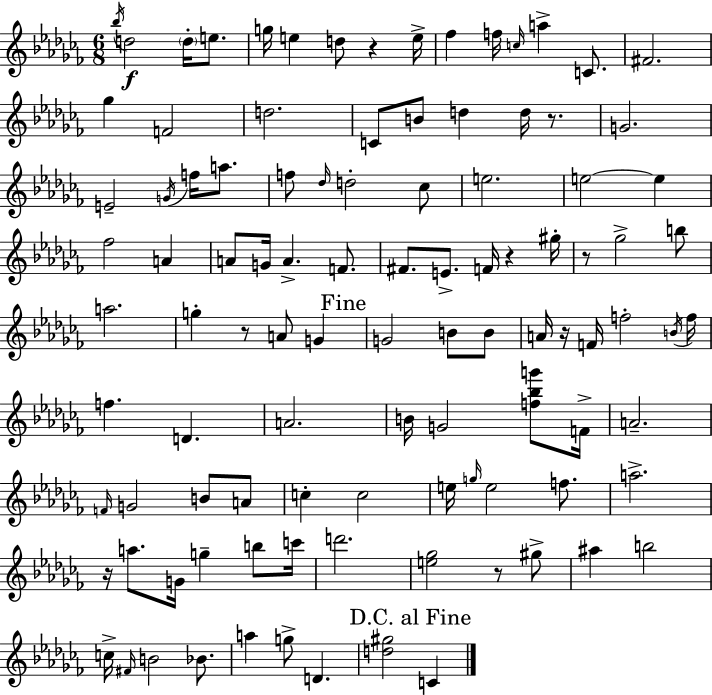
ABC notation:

X:1
T:
M:6/8
L:1/8
K:Abm
{/b/2} !f!=d4 .=d/2 =e3/2 | =g/2 =e2 =d z2 !accent!=e/2 | f2 =f/2 {=c/2} !accent!=a2 =C3/2 | ^F6 |
g2 =F4 | =d6 | =C =B =d2 =d/2 z3/2 | =G6 |
!tenuto!=E4 {/=G/2} =f/2 =a3/2 | =f {d/2} .=d4 c | =e6 | =e4- =e2 |
f4 =A2 | =A =G/2 !accent!=A3 =F3/2 | ^F3/2 !accent!=E3/2 =F/2 z2 .^g/2 | z !accent!g4 =b |
=a6 | .=g2 z =A =G2 "^Fine"| =G4 =B =B | =A/2 z/2 =F/2 .=f4 {/=B/2} =f/2 |
=f3 =D3 | =A6 | =B/2 =G4 [=f_b=g'] !accent!=F/2 | !tenuto!=A6 |
{=F/2} =G4 =B =A | .=c2 =c4 | =e/2 {=g/2} =e4 =f3/2 | !accent!=a6 |
z/2 =a3/2 =G/2 !tenuto!=g2 =b =c'/2 | =d'6 | [=eg]4 z !accent!^g | ^a2 =b4 |
!accent!=c/2 {^F/2} =B4 _B3/2 | =a2 !accent!=g =D3 | [=d^g]4 =C2 "^D.C. al Fine"|]